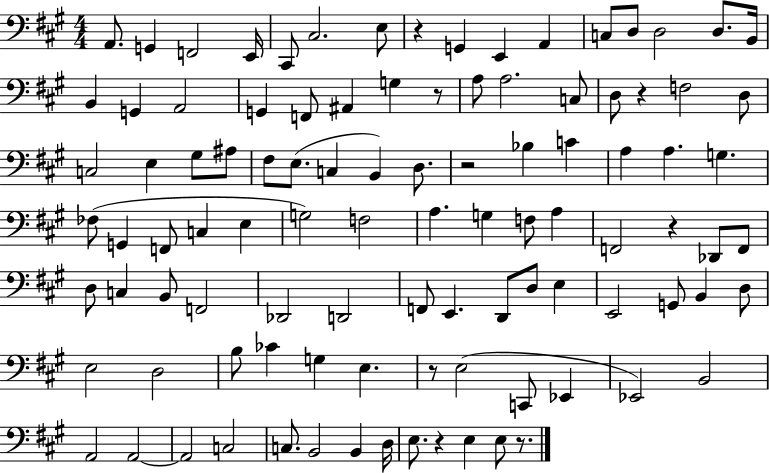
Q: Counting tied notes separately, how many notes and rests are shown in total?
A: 101